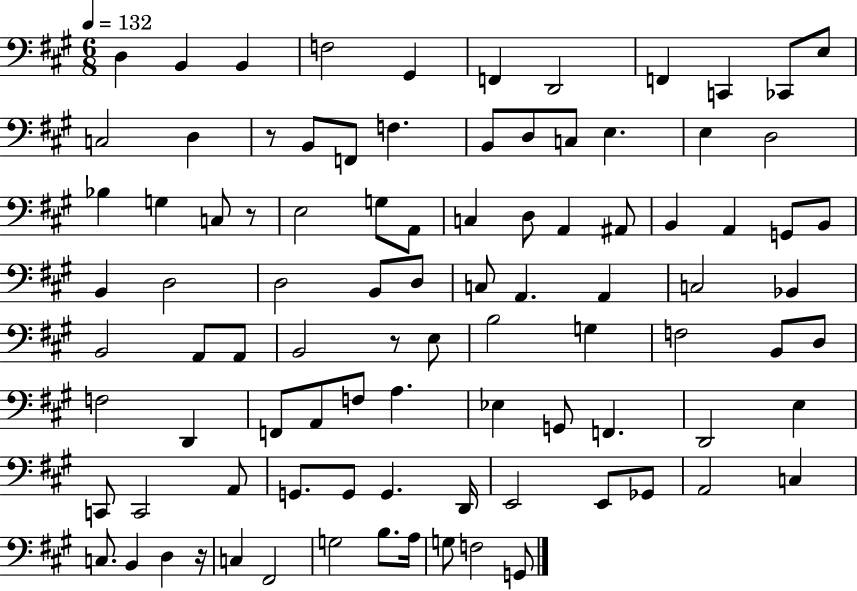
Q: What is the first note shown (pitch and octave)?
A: D3